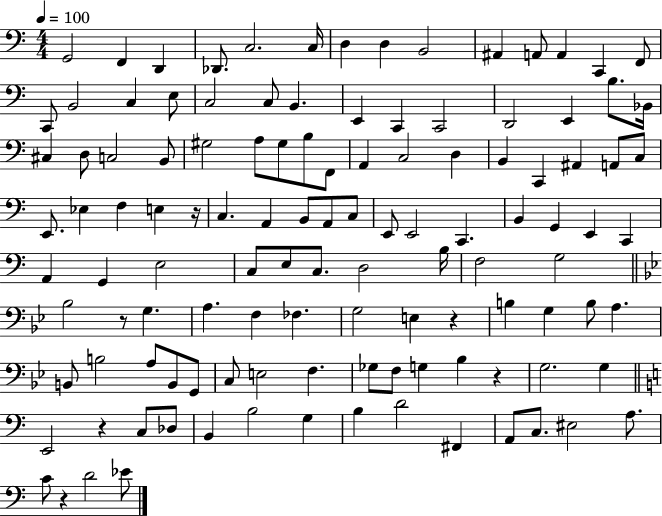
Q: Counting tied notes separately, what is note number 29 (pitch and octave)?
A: C#3